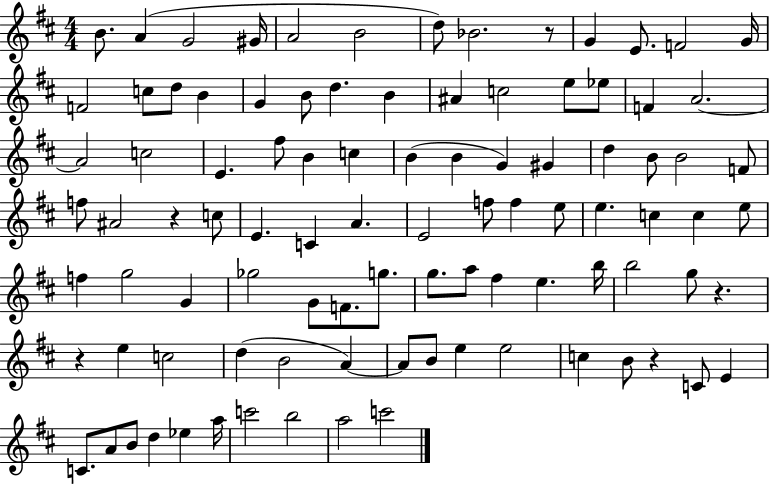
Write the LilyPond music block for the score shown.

{
  \clef treble
  \numericTimeSignature
  \time 4/4
  \key d \major
  b'8. a'4( g'2 gis'16 | a'2 b'2 | d''8) bes'2. r8 | g'4 e'8. f'2 g'16 | \break f'2 c''8 d''8 b'4 | g'4 b'8 d''4. b'4 | ais'4 c''2 e''8 ees''8 | f'4 a'2.~ | \break a'2 c''2 | e'4. fis''8 b'4 c''4 | b'4( b'4 g'4) gis'4 | d''4 b'8 b'2 f'8 | \break f''8 ais'2 r4 c''8 | e'4. c'4 a'4. | e'2 f''8 f''4 e''8 | e''4. c''4 c''4 e''8 | \break f''4 g''2 g'4 | ges''2 g'8 f'8. g''8. | g''8. a''8 fis''4 e''4. b''16 | b''2 g''8 r4. | \break r4 e''4 c''2 | d''4( b'2 a'4~) | a'8 b'8 e''4 e''2 | c''4 b'8 r4 c'8 e'4 | \break c'8. a'8 b'8 d''4 ees''4 a''16 | c'''2 b''2 | a''2 c'''2 | \bar "|."
}